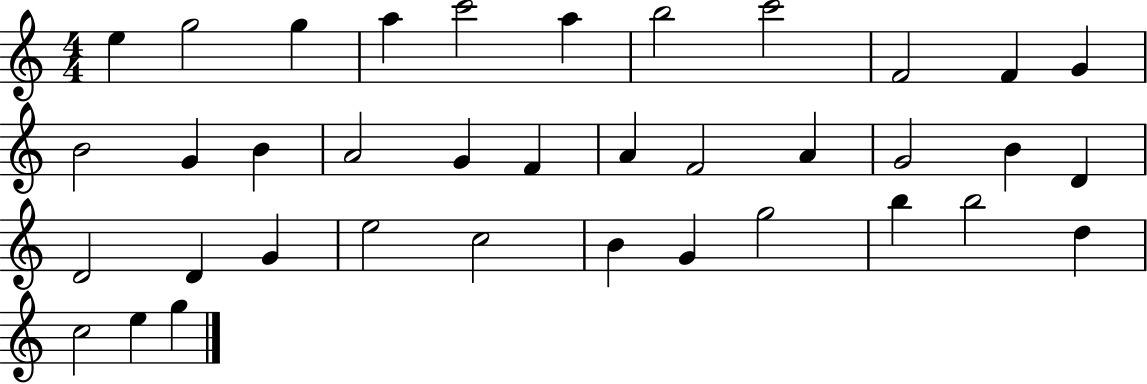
X:1
T:
M:4/4
L:1/8
K:C
e2 g4 g2 | a2 c'4 a2 | b4 c'4 | F4 F2 G2 |
B4 G2 B2 | A4 G2 F2 | A2 F4 A2 | G4 B2 D2 |
D4 D2 G2 | e4 c4 | B2 G2 g4 | b2 b4 d2 |
c4 e2 g2 |]